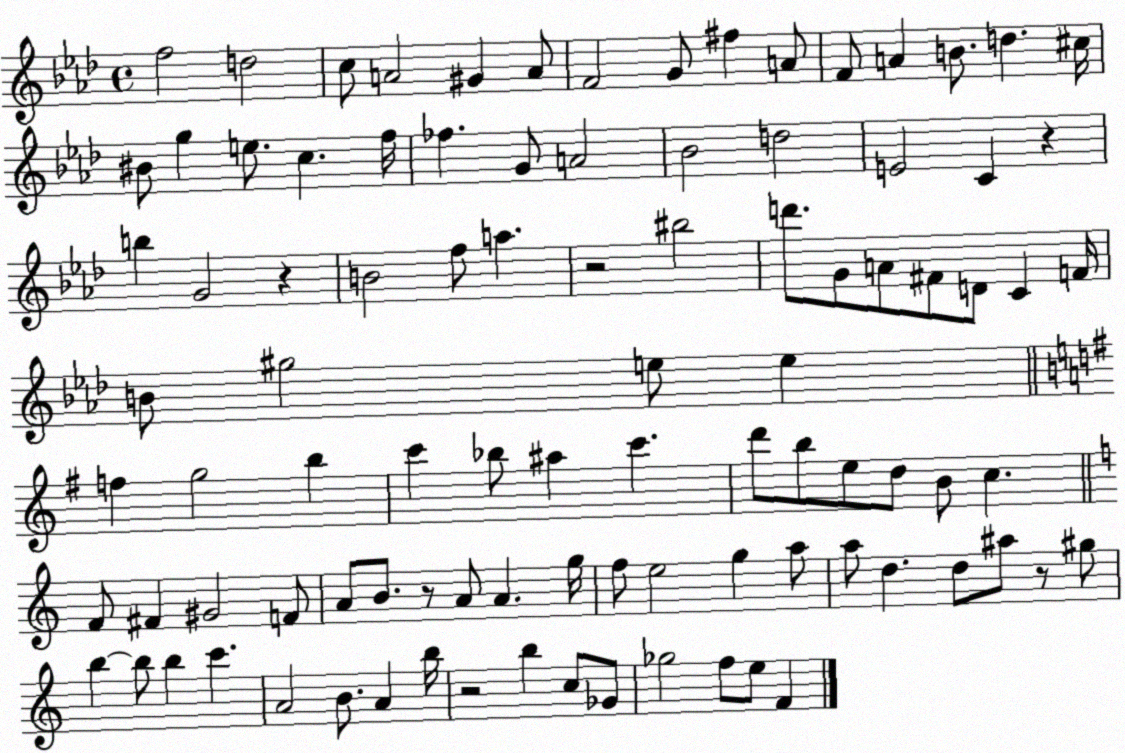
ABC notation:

X:1
T:
M:C
L:1/8
K:Ab
f4 =d4 | c =A4 ^G2 =A | F4 G ^f2 =A | F =A2 =B3/2 =d3 ^c/2 |
^B g2 =e3/2 c3 f/2 | _f3 G =A4 | B4 =d4 | =E4 C2 z2 |
=b2 G4 z2 | =B4 f =a3 | z4 ^b4 | =d'3/2 G =A ^F =D C2 =F/2 |
=B ^g4 =e =e2 ||
K:Em
=f2 g4 b2 | c'2 _b ^a2 c'3 | d' b e d B c3 ||
K:C
F ^F2 ^G4 =F | A B3/2 z A A3 g/2 | f e4 g2 a | a d3 d ^a z ^g |
b2- b b2 c'3 | A4 B3/2 A2 b/2 | z4 b2 c _G | _g4 f e F2 |]